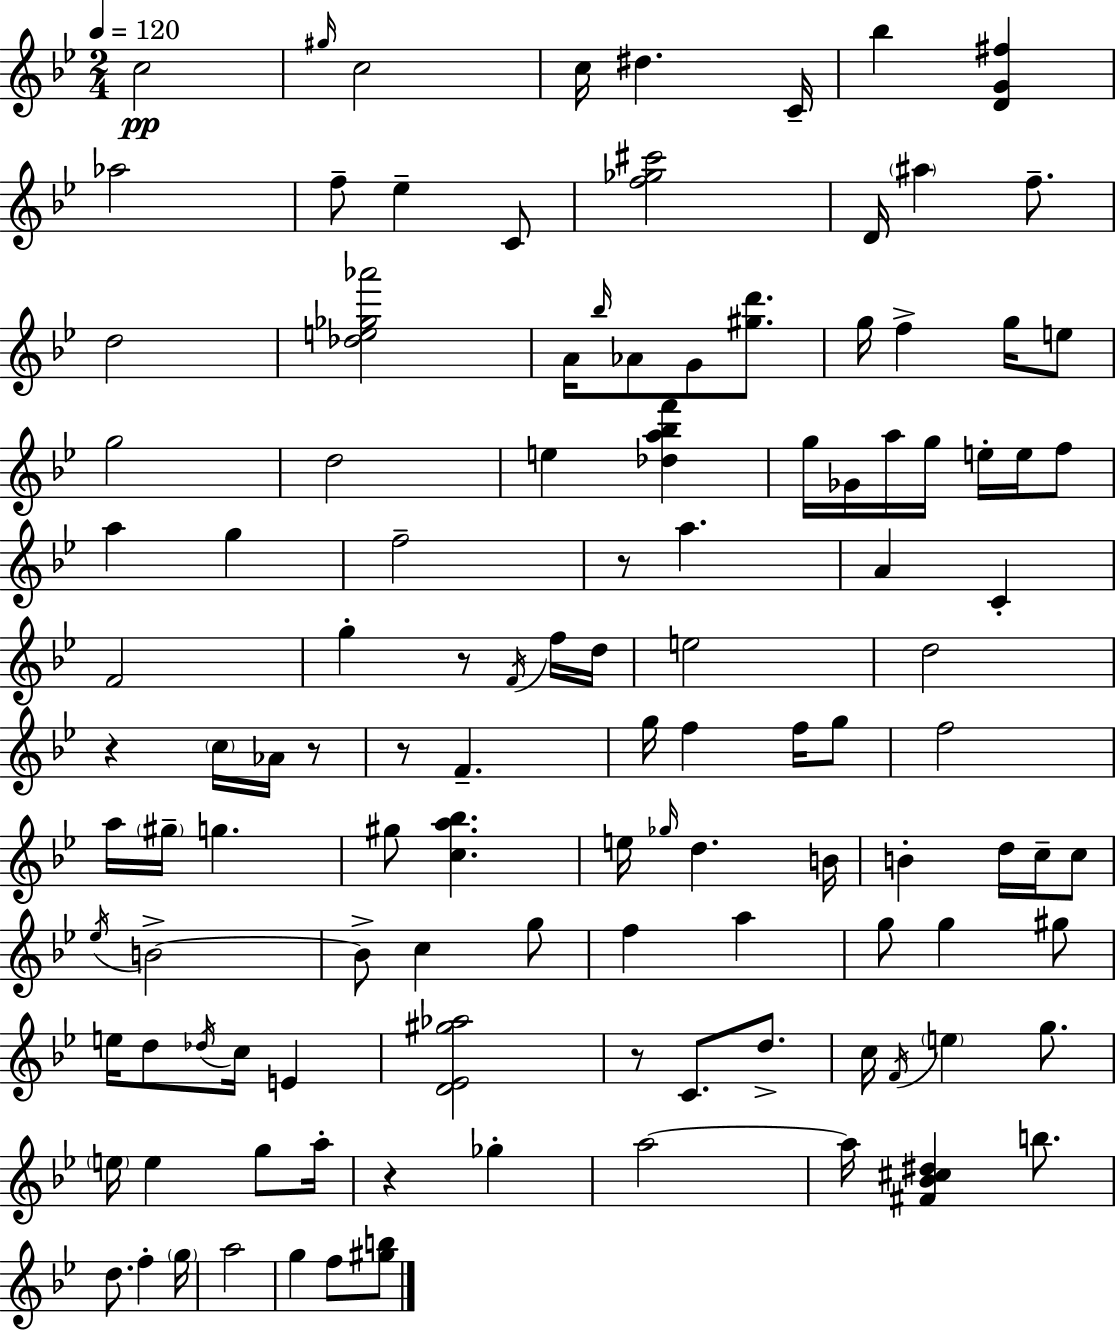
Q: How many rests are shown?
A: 7